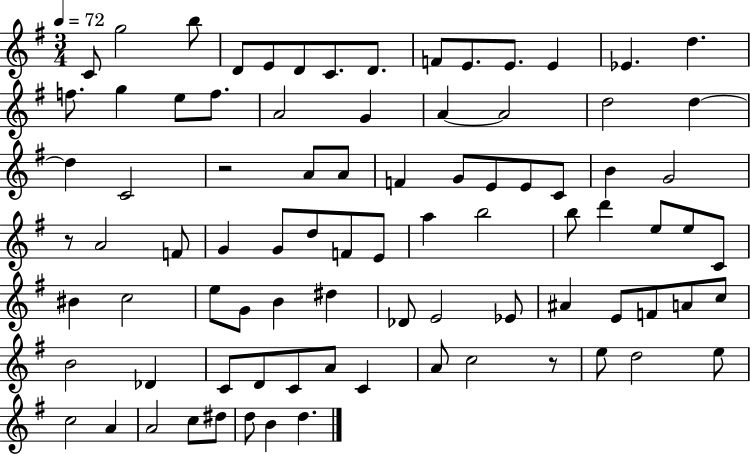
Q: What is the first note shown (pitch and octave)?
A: C4